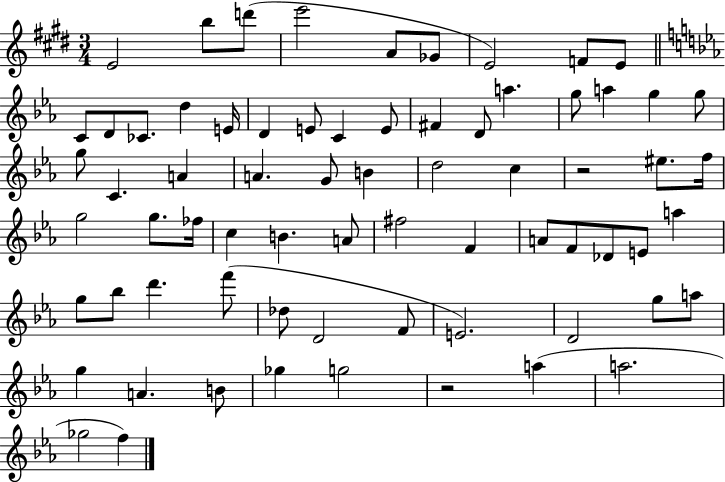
{
  \clef treble
  \numericTimeSignature
  \time 3/4
  \key e \major
  e'2 b''8 d'''8( | e'''2 a'8 ges'8 | e'2) f'8 e'8 | \bar "||" \break \key ees \major c'8 d'8 ces'8. d''4 e'16 | d'4 e'8 c'4 e'8 | fis'4 d'8 a''4. | g''8 a''4 g''4 g''8 | \break g''8 c'4. a'4 | a'4. g'8 b'4 | d''2 c''4 | r2 eis''8. f''16 | \break g''2 g''8. fes''16 | c''4 b'4. a'8 | fis''2 f'4 | a'8 f'8 des'8 e'8 a''4 | \break g''8 bes''8 d'''4. f'''8( | des''8 d'2 f'8 | e'2.) | d'2 g''8 a''8 | \break g''4 a'4. b'8 | ges''4 g''2 | r2 a''4( | a''2. | \break ges''2 f''4) | \bar "|."
}